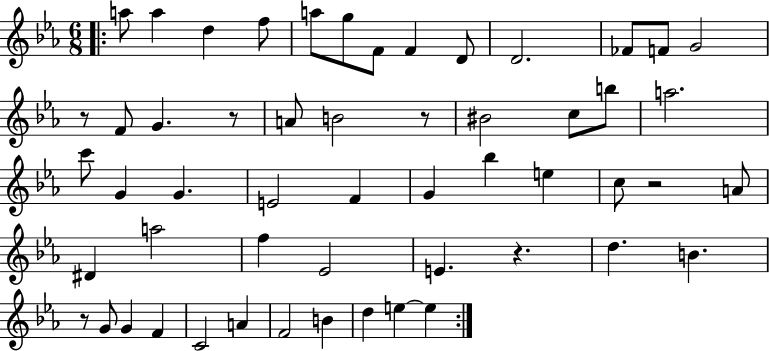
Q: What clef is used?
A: treble